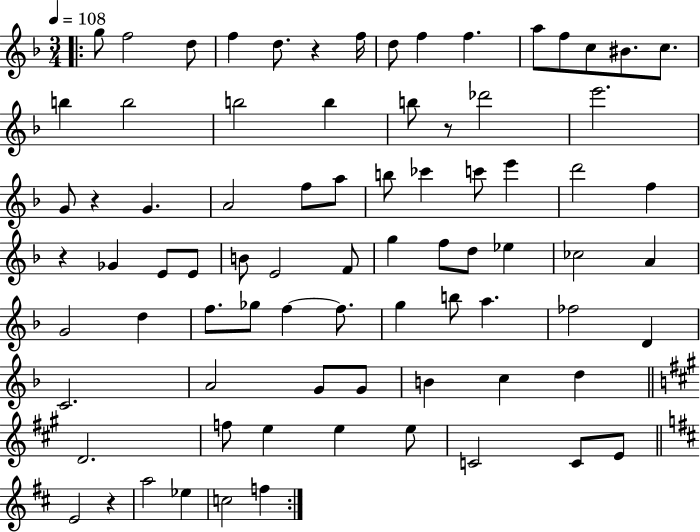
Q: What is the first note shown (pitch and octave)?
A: G5